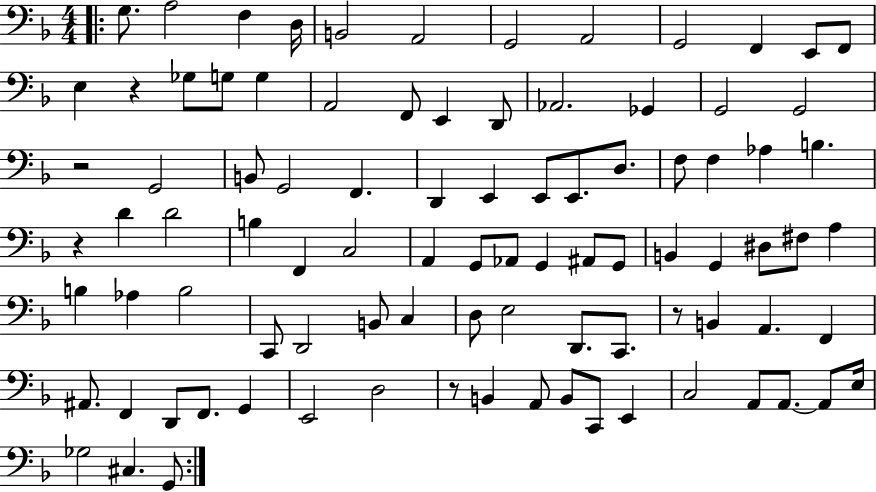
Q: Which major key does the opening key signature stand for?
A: F major